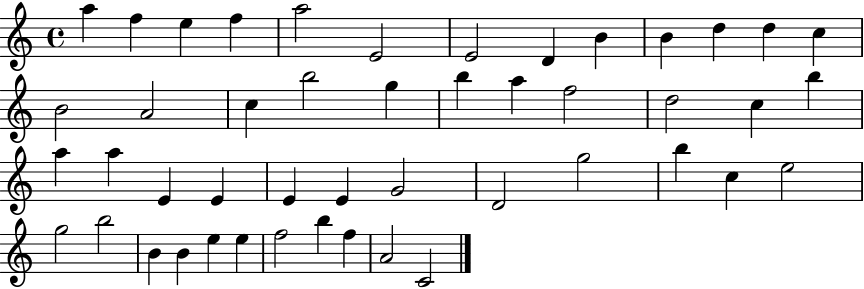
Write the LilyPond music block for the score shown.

{
  \clef treble
  \time 4/4
  \defaultTimeSignature
  \key c \major
  a''4 f''4 e''4 f''4 | a''2 e'2 | e'2 d'4 b'4 | b'4 d''4 d''4 c''4 | \break b'2 a'2 | c''4 b''2 g''4 | b''4 a''4 f''2 | d''2 c''4 b''4 | \break a''4 a''4 e'4 e'4 | e'4 e'4 g'2 | d'2 g''2 | b''4 c''4 e''2 | \break g''2 b''2 | b'4 b'4 e''4 e''4 | f''2 b''4 f''4 | a'2 c'2 | \break \bar "|."
}